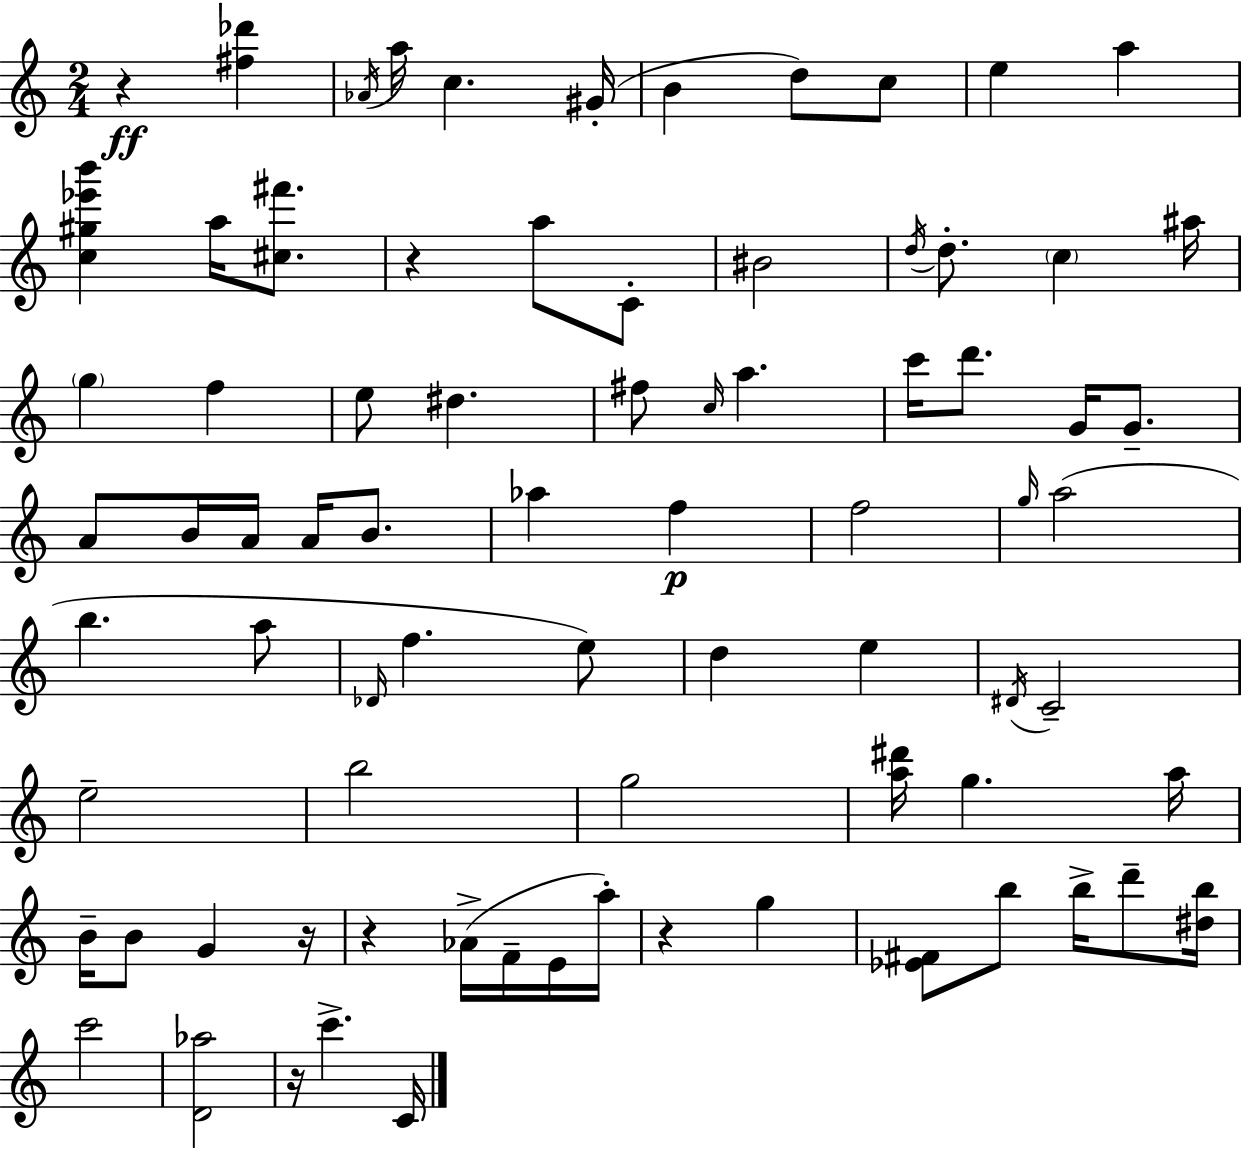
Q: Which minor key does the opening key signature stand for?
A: A minor